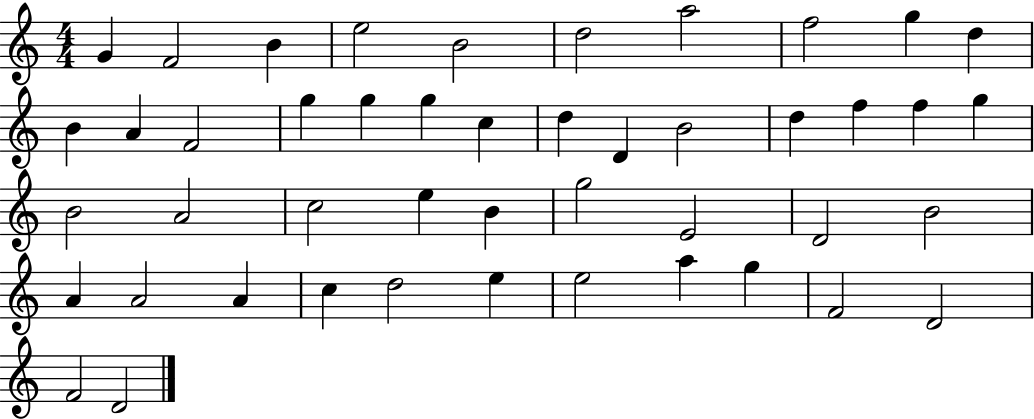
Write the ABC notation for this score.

X:1
T:
M:4/4
L:1/8
K:C
G2 F4 B2 | e4 B4 | d4 a4 | f4 g2 d2 |
B2 A2 F4 | g2 g2 g2 c2 | d2 D2 B4 | d2 f2 f2 g2 |
B4 A4 | c4 e2 B2 | g4 E4 | D4 B4 |
A2 A4 A2 | c2 d4 e2 | e4 a2 g2 | F4 D4 |
F4 D4 |]